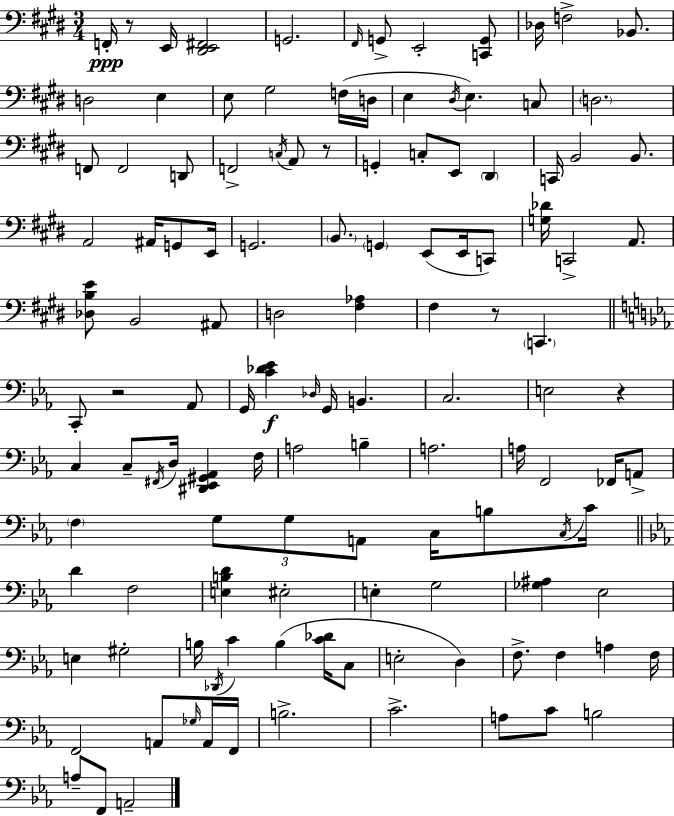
{
  \clef bass
  \numericTimeSignature
  \time 3/4
  \key e \major
  f,16-.\ppp r8 e,16 <dis, e, fis,>2 | g,2. | \grace { fis,16 } g,8-> e,2-. <c, g,>8 | des16 f2-> bes,8. | \break d2 e4 | e8 gis2 f16( d16 | e4 \acciaccatura { dis16 } e4.) c8 | \parenthesize d2. | \break f,8 f,2 d,8 | f,2-> \acciaccatura { c16 } a,8 r8 | g,4-. c8-. e,8 \parenthesize dis,4 | c,16 b,2 b,8. | \break a,2 ais,16 g,8 e,16 | g,2. | \parenthesize b,8. \parenthesize g,4 e,8( e,16 c,8) | <g des'>16 c,2-> a,8. | \break <des b e'>8 b,2 ais,8 | d2 <fis aes>4 | fis4 r8 \parenthesize c,4. | \bar "||" \break \key c \minor c,8-. r2 aes,8 | g,16 <c' des' ees'>4\f \grace { des16 } g,16 b,4. | c2. | e2 r4 | \break c4 c8-- \acciaccatura { fis,16 } d16 <dis, ees, gis, aes,>4 f16 | a2 b4-- | a2. | a16 f,2 fes,16 a,8-> | \break \parenthesize f4 \tuplet 3/2 { g8 g8 a,8 } c16 b8 \acciaccatura { c16 } c'16 | \bar "||" \break \key ees \major d'4 f2 | <e b d'>4 eis2-. | e4-. g2 | <ges ais>4 ees2 | \break e4 gis2-. | b16 \acciaccatura { des,16 } c'4 b4( <c' des'>16 c8 | e2-. d4) | f8.-> f4 a4 f16 | \break f,2 a,8 \grace { ges16 } a,16 f,16 | b2.-> | c'2.-> | a8 c'8 b2 | \break a8-- f,8 a,2-- | \bar "|."
}